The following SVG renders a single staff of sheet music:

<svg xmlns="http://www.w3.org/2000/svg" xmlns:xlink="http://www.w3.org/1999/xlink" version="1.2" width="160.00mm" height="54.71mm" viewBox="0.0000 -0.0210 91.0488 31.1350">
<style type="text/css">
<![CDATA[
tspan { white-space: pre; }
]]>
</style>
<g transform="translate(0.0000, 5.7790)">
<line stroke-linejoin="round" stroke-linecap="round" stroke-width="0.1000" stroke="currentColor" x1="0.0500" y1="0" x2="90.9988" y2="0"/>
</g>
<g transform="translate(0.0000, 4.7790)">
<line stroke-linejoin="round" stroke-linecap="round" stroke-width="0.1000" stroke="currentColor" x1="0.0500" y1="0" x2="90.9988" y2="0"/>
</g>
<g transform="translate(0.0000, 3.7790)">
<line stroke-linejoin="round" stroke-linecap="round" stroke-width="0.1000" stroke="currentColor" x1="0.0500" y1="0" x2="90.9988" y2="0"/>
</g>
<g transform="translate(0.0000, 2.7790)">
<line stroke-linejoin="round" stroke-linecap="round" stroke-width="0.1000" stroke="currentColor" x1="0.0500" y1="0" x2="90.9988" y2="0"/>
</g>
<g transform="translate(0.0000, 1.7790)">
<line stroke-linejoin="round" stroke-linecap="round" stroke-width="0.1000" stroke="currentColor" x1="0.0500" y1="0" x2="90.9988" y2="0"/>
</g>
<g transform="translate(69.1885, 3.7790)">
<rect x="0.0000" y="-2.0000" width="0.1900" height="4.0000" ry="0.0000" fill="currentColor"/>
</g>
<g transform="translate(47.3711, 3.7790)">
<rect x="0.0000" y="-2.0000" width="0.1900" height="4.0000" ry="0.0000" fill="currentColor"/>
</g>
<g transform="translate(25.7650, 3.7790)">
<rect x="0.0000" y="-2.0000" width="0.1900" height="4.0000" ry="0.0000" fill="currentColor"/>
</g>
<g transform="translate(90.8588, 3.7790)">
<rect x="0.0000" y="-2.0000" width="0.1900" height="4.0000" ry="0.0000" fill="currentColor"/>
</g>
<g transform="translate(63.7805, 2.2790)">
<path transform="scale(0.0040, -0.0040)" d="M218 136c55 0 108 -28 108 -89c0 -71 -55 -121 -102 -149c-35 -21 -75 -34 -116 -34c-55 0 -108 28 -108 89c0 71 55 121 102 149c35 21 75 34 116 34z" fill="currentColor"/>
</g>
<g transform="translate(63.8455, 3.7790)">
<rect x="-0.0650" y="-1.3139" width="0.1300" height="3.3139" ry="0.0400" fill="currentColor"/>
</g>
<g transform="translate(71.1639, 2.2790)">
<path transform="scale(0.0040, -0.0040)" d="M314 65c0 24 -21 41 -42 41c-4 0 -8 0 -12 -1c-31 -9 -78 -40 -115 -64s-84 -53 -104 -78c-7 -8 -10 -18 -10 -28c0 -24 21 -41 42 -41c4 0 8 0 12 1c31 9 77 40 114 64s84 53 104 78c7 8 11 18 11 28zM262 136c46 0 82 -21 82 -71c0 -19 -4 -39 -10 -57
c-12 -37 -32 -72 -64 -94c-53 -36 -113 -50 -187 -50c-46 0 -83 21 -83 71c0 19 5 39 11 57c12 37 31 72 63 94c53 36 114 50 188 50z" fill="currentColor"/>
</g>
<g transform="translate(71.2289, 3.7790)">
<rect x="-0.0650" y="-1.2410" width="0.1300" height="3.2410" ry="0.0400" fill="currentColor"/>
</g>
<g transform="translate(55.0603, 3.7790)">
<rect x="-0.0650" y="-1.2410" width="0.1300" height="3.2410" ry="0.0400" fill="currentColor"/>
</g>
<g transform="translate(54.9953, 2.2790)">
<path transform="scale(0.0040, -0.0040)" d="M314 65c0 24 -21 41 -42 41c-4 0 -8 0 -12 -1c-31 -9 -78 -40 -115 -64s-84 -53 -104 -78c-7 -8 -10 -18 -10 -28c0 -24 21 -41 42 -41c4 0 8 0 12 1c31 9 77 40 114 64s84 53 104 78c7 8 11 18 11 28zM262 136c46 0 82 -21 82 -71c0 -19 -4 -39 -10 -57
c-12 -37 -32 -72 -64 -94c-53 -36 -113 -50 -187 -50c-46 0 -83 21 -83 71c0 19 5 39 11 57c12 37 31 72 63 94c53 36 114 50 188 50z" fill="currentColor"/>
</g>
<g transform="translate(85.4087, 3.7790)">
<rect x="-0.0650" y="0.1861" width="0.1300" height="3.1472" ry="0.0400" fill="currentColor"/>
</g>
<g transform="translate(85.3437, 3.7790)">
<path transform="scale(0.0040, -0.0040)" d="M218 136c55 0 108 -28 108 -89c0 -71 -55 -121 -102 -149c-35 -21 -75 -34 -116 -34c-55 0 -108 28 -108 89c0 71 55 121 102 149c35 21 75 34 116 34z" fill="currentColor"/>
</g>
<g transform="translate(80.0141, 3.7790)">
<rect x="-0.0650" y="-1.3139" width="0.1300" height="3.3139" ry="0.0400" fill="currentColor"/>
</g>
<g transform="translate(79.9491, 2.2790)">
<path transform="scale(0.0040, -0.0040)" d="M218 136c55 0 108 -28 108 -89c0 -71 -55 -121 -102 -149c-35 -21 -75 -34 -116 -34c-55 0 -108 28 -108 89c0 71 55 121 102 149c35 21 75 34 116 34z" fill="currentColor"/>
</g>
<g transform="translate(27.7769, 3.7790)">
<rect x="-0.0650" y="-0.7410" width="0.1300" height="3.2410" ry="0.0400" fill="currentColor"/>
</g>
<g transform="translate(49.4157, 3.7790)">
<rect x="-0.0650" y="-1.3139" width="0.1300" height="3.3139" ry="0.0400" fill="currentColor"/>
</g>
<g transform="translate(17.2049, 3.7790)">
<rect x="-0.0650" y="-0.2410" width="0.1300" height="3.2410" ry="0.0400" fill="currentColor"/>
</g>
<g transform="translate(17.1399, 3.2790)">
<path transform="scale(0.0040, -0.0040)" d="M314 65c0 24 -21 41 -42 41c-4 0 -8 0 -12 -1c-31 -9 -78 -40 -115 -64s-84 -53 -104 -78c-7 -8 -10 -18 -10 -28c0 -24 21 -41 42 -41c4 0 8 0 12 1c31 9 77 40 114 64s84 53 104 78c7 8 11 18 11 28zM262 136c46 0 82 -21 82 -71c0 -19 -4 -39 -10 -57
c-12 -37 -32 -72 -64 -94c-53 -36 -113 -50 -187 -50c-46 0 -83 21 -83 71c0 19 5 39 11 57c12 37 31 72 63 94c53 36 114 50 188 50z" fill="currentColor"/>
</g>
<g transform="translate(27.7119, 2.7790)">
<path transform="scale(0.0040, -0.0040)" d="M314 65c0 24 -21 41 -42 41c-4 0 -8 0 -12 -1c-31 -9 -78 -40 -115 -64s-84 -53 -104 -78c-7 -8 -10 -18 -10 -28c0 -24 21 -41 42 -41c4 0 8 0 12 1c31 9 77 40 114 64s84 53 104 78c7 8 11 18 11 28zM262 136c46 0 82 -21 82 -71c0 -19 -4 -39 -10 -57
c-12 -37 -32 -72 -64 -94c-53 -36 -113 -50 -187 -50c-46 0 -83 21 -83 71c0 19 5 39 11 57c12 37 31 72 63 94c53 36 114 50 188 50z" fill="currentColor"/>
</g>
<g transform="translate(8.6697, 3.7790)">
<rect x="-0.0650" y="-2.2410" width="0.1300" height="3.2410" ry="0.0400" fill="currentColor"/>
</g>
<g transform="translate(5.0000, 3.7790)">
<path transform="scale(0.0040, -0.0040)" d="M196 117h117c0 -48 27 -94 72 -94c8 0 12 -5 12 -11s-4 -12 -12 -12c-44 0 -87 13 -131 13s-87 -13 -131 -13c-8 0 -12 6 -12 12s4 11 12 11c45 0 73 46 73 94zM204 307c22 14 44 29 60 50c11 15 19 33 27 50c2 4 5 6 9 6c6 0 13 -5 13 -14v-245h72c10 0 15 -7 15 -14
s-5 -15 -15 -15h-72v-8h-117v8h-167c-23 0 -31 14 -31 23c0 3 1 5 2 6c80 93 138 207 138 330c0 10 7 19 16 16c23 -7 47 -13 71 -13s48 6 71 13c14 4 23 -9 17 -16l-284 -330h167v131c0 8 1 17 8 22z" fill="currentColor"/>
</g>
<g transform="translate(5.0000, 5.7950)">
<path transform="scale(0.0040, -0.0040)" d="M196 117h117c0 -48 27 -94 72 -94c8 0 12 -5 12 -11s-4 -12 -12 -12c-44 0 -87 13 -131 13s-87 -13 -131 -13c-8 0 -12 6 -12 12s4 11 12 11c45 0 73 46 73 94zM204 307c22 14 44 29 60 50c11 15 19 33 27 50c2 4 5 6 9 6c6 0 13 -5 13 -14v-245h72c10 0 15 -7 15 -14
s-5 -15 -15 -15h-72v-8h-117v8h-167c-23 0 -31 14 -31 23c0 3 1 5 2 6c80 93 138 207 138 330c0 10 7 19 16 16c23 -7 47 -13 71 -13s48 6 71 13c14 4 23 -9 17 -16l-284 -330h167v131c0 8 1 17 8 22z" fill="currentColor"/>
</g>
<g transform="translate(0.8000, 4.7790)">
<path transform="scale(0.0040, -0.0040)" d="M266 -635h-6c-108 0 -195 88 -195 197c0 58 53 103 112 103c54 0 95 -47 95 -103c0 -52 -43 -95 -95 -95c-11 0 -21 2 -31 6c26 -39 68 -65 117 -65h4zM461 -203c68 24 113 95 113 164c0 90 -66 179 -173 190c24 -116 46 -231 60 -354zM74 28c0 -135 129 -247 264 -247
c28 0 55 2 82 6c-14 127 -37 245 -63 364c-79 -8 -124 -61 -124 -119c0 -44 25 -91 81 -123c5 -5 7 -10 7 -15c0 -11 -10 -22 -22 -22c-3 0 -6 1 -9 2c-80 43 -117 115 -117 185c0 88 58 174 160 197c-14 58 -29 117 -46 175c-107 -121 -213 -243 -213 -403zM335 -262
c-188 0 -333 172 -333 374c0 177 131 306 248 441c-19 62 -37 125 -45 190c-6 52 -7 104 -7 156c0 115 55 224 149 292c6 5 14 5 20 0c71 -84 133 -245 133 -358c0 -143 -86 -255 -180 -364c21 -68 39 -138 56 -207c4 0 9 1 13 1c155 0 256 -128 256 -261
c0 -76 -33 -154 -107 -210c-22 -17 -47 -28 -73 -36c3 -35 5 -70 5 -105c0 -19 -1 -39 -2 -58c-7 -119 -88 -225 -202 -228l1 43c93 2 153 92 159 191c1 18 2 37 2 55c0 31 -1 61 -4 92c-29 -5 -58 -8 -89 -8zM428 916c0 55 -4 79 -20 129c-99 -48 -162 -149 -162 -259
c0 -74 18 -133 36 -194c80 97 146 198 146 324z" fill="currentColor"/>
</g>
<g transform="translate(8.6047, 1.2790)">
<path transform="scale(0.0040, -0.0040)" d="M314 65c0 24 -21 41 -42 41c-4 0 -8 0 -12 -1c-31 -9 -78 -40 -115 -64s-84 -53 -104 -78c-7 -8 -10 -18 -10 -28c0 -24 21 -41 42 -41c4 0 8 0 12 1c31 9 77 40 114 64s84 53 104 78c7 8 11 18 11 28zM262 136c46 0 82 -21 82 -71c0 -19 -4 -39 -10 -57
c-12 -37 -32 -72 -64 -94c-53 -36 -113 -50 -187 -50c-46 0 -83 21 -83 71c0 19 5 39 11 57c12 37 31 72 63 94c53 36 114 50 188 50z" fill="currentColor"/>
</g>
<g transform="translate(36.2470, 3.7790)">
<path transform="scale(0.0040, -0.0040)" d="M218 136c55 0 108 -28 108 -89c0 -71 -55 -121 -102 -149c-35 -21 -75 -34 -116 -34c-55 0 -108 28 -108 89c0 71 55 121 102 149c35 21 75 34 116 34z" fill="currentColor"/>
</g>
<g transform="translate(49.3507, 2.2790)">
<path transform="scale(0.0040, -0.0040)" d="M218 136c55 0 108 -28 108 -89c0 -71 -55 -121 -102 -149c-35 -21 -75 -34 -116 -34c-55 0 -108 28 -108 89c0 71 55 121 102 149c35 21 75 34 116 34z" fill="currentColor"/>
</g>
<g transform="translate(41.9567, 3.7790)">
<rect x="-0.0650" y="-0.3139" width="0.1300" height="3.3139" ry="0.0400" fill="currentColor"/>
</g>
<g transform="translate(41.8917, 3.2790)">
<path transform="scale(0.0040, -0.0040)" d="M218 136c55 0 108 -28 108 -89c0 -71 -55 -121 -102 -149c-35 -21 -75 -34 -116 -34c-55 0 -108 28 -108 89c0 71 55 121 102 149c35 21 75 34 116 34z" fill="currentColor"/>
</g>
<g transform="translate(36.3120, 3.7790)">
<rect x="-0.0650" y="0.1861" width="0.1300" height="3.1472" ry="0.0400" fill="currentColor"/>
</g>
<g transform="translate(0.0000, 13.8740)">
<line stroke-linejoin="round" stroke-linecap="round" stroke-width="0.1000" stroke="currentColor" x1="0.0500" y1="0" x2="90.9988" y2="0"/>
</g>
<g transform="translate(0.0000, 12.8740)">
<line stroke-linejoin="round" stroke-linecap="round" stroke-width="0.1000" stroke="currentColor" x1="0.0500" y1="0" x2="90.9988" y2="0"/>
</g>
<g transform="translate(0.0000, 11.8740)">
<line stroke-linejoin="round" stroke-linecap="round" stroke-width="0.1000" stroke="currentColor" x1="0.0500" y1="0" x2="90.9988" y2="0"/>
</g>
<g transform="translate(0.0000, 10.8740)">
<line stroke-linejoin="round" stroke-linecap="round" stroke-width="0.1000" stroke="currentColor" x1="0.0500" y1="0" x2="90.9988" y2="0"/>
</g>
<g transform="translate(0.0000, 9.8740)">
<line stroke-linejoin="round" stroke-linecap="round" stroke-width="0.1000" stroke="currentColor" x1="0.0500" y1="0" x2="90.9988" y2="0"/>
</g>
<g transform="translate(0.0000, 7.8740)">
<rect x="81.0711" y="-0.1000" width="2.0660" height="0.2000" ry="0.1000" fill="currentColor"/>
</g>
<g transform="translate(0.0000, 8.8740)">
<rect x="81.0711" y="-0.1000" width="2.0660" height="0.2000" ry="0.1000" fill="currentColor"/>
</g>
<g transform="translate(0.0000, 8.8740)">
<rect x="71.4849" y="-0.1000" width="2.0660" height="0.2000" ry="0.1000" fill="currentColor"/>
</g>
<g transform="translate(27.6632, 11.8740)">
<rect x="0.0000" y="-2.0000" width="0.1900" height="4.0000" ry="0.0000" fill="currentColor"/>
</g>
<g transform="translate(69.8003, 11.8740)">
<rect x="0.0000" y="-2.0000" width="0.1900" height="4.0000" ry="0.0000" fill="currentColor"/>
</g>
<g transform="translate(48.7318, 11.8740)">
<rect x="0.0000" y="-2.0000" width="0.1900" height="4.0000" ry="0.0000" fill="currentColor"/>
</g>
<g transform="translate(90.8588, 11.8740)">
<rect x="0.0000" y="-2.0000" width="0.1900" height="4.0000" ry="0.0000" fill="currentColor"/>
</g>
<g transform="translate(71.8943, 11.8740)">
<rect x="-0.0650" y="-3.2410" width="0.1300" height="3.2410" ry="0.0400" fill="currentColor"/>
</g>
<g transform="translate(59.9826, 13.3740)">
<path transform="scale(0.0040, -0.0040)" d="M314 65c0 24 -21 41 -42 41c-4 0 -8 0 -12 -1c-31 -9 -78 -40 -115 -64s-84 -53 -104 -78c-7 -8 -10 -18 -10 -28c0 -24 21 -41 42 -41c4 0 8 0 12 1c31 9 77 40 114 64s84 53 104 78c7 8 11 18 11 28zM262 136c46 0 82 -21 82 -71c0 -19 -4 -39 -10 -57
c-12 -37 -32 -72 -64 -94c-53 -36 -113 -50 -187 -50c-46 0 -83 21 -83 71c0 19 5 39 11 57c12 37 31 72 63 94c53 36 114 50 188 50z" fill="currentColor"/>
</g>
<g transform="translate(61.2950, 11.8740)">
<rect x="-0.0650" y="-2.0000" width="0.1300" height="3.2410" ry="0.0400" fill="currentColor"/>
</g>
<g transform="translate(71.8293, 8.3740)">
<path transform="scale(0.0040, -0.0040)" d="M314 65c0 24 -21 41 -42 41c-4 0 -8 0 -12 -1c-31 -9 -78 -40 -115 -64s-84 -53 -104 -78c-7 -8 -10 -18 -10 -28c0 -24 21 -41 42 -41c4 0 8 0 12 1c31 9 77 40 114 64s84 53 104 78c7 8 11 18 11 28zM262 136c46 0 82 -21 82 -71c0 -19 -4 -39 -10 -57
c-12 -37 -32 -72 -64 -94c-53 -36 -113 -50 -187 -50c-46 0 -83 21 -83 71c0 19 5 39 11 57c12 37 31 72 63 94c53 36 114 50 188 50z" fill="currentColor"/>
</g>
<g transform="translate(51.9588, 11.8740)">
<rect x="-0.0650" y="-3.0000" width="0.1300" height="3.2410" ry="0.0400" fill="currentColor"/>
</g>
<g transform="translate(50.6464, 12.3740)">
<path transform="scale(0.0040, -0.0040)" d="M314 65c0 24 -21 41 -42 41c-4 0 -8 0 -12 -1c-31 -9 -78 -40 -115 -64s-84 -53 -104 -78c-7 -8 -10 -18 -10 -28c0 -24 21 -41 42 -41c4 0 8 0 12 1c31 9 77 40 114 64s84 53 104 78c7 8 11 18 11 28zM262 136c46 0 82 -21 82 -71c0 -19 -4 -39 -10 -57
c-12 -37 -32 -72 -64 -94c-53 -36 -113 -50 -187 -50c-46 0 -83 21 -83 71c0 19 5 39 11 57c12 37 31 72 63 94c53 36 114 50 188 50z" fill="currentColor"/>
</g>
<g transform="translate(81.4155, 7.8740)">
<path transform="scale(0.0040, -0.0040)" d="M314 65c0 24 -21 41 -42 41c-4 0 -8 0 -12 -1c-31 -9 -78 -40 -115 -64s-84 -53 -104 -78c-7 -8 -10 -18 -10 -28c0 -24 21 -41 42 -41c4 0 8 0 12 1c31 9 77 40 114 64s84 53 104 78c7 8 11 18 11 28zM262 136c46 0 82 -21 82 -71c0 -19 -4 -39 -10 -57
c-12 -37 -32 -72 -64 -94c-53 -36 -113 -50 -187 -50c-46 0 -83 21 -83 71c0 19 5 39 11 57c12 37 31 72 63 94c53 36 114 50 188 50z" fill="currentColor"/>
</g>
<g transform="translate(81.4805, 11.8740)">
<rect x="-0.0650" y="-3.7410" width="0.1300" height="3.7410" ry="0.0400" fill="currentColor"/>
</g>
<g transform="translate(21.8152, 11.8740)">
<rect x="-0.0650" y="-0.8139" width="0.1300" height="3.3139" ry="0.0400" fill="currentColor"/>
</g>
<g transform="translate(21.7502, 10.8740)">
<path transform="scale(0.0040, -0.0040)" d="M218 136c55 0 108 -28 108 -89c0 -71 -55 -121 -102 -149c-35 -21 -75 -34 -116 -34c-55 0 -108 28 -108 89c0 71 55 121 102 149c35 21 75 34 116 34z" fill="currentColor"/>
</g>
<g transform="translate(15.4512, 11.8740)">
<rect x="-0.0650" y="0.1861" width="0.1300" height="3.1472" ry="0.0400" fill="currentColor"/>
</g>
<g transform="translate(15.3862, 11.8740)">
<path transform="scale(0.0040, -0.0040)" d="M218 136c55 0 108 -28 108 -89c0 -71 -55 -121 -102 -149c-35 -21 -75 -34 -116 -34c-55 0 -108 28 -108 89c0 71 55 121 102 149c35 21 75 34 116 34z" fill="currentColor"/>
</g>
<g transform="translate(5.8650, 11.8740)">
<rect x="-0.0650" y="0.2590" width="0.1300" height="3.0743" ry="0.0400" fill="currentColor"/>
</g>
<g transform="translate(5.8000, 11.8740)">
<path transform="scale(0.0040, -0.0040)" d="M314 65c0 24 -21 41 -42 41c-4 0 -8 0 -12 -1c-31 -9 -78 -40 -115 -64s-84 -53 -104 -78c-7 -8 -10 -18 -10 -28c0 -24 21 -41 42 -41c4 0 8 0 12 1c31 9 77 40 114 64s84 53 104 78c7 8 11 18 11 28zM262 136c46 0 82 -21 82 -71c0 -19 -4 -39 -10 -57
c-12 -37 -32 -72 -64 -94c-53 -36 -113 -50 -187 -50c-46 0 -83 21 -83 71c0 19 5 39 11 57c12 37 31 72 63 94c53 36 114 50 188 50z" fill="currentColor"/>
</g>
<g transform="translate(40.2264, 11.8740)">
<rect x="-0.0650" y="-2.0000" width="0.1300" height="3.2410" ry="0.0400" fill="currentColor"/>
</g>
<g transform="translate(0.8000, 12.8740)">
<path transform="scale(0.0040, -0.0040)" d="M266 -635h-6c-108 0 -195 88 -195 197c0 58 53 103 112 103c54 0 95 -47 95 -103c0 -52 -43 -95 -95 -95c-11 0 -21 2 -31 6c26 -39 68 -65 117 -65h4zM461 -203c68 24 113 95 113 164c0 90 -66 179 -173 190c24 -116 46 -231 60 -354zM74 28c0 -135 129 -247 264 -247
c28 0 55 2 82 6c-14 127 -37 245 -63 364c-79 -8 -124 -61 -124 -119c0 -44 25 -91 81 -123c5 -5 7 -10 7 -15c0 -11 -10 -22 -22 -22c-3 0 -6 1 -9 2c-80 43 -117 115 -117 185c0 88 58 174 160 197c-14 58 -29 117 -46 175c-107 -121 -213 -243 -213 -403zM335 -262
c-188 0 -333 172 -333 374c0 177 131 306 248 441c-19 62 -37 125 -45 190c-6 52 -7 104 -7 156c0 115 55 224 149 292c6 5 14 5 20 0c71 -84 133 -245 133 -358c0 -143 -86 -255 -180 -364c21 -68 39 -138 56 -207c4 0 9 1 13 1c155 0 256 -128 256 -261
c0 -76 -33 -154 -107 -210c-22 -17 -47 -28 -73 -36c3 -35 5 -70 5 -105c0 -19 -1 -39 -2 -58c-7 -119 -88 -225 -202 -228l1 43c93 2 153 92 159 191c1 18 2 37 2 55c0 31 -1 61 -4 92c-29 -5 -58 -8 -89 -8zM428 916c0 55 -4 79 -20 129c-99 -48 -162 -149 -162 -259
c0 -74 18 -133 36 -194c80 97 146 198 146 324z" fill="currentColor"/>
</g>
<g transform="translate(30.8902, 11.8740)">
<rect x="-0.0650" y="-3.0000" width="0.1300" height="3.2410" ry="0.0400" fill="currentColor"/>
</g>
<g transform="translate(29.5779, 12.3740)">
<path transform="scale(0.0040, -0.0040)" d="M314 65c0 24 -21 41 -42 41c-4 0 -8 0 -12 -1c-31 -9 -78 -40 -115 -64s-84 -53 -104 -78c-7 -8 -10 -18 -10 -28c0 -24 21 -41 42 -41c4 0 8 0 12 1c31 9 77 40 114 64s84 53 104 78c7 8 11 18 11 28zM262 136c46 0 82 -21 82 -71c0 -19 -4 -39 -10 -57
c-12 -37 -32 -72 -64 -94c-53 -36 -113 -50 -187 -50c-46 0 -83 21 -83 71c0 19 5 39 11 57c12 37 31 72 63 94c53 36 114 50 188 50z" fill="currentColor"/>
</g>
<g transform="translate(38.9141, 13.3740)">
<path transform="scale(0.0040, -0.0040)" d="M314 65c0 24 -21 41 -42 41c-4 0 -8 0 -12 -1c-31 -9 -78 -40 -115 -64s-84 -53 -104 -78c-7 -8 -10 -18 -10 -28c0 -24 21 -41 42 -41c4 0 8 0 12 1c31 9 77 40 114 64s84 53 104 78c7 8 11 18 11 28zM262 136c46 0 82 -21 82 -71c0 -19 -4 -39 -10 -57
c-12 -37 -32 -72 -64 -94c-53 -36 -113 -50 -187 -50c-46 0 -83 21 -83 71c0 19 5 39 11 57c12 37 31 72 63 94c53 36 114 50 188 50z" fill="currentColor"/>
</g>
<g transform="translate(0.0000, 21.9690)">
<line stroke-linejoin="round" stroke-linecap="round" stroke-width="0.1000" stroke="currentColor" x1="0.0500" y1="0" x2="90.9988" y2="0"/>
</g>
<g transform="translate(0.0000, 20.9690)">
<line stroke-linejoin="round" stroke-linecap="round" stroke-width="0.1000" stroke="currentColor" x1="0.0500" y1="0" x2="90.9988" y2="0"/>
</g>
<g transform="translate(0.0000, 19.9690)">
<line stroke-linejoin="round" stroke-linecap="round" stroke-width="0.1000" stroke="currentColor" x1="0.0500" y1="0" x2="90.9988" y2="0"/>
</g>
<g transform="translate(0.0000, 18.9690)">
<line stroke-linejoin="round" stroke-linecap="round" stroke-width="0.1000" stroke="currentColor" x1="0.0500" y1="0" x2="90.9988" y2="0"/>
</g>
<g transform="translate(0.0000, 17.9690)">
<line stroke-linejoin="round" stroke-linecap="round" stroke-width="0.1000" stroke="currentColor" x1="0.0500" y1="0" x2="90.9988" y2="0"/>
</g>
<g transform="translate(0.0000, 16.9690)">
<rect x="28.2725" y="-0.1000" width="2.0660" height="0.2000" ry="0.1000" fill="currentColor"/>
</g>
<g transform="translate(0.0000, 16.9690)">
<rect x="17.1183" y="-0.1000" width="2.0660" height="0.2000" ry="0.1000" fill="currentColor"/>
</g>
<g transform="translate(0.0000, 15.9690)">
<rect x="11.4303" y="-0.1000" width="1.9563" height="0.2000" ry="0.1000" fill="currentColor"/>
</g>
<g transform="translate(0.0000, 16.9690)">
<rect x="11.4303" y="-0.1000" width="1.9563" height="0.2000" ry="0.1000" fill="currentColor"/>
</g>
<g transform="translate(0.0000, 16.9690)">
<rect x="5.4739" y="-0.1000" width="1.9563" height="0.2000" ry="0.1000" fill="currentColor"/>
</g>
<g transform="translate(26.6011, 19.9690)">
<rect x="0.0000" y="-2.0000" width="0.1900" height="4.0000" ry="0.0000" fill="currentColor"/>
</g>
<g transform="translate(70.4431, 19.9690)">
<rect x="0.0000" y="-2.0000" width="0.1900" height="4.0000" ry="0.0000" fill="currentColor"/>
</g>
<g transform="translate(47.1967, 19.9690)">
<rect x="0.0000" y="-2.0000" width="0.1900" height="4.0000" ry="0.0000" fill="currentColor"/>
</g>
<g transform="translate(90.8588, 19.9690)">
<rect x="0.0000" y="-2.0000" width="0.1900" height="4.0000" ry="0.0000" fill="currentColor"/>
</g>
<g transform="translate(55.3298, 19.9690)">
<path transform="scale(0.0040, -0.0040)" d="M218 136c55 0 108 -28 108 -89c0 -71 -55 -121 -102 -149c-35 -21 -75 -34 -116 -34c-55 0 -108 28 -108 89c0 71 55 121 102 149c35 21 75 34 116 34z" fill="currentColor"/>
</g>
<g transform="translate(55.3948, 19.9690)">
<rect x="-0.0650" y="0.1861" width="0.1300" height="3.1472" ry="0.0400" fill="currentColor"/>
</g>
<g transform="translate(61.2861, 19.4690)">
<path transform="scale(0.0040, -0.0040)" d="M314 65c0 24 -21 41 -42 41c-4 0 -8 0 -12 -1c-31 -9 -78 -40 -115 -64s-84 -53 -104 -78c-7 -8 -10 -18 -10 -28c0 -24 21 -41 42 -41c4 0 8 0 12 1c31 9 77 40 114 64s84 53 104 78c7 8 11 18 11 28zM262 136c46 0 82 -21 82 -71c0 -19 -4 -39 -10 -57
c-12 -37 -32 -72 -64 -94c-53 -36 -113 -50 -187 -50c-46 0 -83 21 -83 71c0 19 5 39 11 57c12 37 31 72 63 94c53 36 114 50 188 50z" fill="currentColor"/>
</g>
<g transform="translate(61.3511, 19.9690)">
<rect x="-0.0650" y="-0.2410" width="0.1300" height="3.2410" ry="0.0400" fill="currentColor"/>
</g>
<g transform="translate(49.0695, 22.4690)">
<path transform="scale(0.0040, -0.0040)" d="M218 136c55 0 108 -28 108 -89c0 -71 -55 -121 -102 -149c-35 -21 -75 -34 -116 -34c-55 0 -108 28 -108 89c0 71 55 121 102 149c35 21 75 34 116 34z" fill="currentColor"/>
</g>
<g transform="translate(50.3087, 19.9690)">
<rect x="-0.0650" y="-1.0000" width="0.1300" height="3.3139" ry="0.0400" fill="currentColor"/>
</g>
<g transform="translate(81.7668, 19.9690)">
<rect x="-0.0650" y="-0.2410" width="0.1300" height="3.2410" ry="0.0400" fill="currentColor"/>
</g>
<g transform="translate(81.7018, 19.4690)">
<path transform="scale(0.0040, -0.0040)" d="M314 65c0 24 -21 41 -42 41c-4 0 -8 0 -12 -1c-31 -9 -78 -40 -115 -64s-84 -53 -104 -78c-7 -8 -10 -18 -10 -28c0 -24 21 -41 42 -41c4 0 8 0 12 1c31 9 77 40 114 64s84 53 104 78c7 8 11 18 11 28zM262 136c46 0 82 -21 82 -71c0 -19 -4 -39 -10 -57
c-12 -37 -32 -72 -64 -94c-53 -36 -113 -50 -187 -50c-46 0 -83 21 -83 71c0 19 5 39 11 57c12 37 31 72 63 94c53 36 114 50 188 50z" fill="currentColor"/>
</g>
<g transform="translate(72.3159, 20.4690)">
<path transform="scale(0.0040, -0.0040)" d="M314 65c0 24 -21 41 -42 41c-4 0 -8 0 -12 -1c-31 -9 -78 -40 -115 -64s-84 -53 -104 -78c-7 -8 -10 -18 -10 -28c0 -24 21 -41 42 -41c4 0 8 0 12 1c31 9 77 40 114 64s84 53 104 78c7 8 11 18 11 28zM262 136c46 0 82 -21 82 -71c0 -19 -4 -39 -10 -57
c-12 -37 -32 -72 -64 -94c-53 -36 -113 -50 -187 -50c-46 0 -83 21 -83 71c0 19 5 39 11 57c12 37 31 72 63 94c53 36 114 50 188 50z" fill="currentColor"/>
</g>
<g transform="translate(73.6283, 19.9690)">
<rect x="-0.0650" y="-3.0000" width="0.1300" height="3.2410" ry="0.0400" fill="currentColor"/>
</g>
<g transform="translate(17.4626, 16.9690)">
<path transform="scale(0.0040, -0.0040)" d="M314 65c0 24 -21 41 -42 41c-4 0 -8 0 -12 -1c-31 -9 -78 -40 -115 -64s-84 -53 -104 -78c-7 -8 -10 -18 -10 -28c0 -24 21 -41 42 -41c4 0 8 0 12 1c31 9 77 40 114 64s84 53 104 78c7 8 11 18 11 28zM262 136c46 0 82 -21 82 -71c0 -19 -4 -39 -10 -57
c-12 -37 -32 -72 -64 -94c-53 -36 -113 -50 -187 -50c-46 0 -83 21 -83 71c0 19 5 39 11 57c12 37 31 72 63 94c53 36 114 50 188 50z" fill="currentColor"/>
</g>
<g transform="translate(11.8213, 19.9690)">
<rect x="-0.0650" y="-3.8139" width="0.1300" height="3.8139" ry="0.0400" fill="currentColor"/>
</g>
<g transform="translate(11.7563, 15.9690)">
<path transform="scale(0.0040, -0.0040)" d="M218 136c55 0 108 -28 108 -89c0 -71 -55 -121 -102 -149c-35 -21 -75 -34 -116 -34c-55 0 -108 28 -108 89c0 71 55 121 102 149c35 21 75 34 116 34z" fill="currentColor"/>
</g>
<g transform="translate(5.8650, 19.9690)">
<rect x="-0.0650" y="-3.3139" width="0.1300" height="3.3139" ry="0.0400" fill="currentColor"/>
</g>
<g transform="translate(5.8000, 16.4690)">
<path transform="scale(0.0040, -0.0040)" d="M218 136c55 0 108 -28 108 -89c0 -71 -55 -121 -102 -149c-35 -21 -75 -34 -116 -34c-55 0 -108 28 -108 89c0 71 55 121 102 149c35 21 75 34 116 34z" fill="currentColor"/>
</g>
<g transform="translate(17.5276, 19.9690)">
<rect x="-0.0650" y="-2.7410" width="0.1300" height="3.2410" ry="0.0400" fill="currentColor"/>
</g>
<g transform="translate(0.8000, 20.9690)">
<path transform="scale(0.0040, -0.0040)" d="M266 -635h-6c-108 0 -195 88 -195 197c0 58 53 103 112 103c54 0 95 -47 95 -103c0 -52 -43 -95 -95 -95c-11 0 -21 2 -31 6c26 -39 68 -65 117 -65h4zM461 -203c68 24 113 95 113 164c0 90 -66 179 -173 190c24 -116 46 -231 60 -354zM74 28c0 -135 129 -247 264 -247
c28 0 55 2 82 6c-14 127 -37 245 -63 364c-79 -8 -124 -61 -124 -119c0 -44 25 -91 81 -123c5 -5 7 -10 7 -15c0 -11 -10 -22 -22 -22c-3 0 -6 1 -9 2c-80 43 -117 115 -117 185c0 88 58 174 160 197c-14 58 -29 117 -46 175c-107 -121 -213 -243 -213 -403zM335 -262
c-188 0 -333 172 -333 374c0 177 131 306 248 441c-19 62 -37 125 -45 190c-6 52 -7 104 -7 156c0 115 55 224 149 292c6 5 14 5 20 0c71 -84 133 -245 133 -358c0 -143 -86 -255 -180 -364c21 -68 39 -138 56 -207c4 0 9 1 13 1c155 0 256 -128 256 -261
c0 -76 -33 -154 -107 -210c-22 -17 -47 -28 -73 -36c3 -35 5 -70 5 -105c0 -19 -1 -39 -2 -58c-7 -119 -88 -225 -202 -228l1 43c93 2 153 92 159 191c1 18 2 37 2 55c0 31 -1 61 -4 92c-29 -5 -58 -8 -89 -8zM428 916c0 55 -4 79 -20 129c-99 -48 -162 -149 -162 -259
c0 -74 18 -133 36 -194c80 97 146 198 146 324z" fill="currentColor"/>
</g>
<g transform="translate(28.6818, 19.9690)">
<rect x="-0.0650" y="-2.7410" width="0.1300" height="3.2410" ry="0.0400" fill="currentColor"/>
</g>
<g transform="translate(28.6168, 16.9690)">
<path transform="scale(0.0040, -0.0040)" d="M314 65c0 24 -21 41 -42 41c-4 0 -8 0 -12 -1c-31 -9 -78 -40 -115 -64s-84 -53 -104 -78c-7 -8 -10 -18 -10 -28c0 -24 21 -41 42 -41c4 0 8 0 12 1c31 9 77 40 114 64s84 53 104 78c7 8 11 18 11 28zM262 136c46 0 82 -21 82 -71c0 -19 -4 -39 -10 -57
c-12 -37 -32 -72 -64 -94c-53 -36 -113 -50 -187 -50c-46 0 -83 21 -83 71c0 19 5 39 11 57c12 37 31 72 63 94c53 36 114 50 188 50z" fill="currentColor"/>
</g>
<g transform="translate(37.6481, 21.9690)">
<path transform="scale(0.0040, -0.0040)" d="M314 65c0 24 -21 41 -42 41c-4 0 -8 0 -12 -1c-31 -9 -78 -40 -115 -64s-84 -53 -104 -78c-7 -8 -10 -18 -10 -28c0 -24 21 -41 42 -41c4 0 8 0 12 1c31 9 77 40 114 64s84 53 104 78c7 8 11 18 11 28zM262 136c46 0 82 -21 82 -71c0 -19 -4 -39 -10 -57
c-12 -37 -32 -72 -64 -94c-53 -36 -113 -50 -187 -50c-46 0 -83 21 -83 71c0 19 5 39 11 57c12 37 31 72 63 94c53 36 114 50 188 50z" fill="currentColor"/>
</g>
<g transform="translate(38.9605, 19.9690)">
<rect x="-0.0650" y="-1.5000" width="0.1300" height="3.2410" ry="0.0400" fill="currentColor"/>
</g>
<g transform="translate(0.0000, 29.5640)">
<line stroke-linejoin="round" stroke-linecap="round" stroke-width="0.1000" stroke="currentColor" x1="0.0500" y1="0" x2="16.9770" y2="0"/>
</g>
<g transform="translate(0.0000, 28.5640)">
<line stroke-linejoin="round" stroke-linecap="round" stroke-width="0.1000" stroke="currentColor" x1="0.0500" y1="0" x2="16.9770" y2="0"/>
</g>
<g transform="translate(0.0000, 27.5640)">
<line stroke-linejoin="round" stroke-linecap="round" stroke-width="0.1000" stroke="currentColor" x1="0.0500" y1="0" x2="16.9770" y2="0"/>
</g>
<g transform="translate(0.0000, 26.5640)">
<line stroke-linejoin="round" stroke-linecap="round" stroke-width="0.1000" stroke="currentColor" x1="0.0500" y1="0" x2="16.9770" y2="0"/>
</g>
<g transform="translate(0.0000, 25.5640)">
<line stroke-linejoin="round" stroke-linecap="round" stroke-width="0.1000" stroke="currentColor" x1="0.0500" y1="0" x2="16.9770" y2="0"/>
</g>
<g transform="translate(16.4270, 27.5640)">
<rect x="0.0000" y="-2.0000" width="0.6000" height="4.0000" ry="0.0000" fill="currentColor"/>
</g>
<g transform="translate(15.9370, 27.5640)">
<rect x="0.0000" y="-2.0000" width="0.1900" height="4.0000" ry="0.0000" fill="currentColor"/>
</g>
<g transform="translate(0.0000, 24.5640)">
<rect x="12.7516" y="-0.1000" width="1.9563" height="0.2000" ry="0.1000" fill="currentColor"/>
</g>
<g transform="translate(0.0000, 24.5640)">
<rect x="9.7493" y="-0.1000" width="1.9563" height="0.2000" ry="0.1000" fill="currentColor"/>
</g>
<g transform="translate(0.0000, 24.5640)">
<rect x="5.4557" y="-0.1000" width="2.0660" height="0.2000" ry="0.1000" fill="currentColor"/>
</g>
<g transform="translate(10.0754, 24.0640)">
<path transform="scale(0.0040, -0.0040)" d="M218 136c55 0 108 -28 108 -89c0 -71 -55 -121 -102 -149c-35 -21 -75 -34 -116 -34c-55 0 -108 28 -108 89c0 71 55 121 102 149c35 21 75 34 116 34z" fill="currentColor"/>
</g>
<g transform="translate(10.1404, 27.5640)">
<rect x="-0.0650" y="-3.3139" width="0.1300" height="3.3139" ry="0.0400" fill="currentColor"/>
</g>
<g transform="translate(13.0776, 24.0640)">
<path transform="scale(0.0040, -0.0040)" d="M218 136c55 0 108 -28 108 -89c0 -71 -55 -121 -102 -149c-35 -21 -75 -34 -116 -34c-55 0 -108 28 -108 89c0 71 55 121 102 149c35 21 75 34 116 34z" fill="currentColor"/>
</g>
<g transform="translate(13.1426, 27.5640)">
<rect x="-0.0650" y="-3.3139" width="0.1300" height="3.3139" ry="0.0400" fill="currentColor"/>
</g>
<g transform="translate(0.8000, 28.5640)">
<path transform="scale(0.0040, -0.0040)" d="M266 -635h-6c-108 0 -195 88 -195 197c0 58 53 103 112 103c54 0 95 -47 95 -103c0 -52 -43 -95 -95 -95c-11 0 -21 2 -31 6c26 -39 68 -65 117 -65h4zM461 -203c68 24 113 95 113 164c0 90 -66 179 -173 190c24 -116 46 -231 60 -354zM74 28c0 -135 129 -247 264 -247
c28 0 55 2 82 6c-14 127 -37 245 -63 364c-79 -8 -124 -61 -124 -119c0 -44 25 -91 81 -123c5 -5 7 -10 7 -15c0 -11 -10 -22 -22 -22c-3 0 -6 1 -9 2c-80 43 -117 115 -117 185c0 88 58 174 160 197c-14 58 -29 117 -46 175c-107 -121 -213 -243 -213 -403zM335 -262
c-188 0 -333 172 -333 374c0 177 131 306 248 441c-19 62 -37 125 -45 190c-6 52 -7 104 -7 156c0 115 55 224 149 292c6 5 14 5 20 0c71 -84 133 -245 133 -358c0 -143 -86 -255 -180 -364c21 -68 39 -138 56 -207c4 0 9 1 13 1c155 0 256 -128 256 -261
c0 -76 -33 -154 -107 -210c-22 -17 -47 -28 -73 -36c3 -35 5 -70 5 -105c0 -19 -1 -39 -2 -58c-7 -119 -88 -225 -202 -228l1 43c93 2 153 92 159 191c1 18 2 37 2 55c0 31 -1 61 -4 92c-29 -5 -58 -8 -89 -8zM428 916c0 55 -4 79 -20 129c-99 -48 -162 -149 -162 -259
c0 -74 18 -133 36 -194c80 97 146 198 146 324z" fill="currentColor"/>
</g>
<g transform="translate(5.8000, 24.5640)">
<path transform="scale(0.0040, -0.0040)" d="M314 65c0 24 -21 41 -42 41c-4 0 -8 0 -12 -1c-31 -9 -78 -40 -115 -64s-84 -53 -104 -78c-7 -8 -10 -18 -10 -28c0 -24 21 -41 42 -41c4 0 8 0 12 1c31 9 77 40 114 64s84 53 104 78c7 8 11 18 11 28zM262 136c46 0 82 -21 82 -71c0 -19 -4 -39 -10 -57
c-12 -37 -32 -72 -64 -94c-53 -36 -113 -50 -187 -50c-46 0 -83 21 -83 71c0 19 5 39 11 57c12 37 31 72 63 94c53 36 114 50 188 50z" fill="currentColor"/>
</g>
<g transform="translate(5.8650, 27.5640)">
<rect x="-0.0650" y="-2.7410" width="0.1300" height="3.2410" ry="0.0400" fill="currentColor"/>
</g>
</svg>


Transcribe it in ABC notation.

X:1
T:
M:4/4
L:1/8
K:C
g4 c4 | d4 B2 c2 | e2 e4 e2 | e4 e2 B2 |
B4 B2 d2 | A4 F4 | A4 F4 | b4 c'4 |
b2 c'2 a4 | a4 E4 | D2 B2 c4 | A4 c4 |
a4 b2 b2 |]